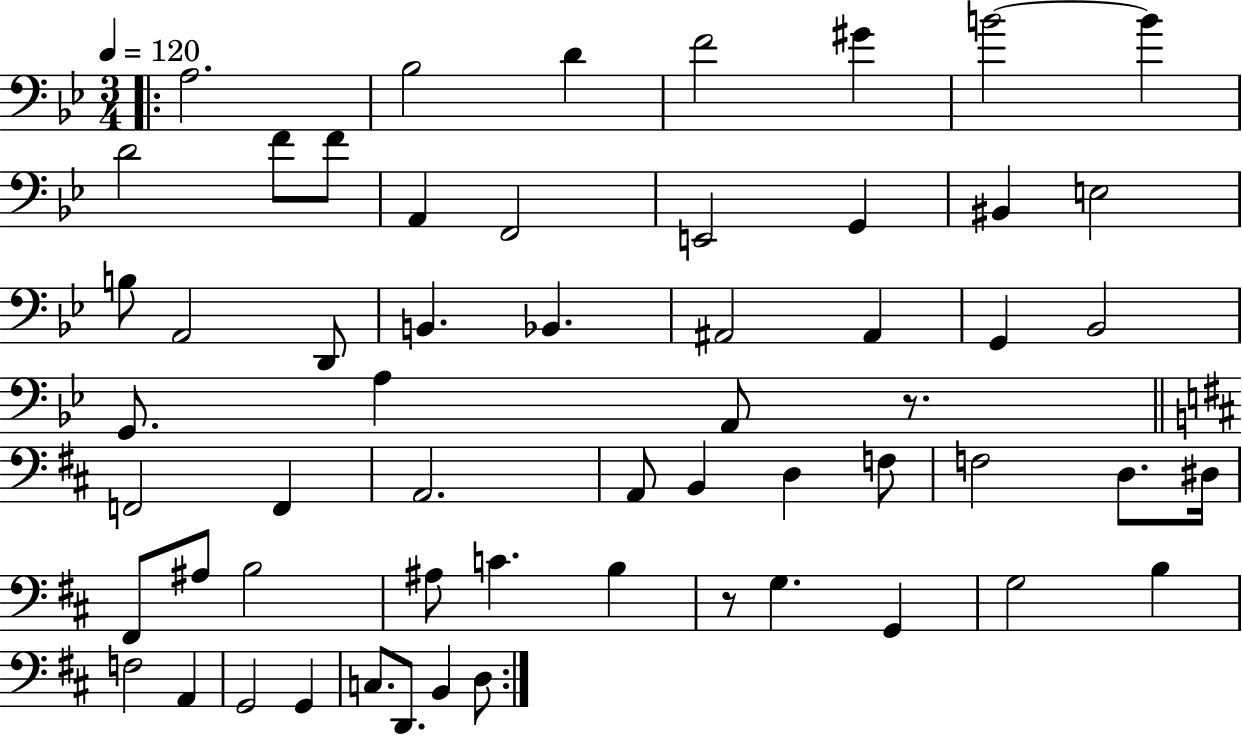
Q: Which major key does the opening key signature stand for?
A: Bb major